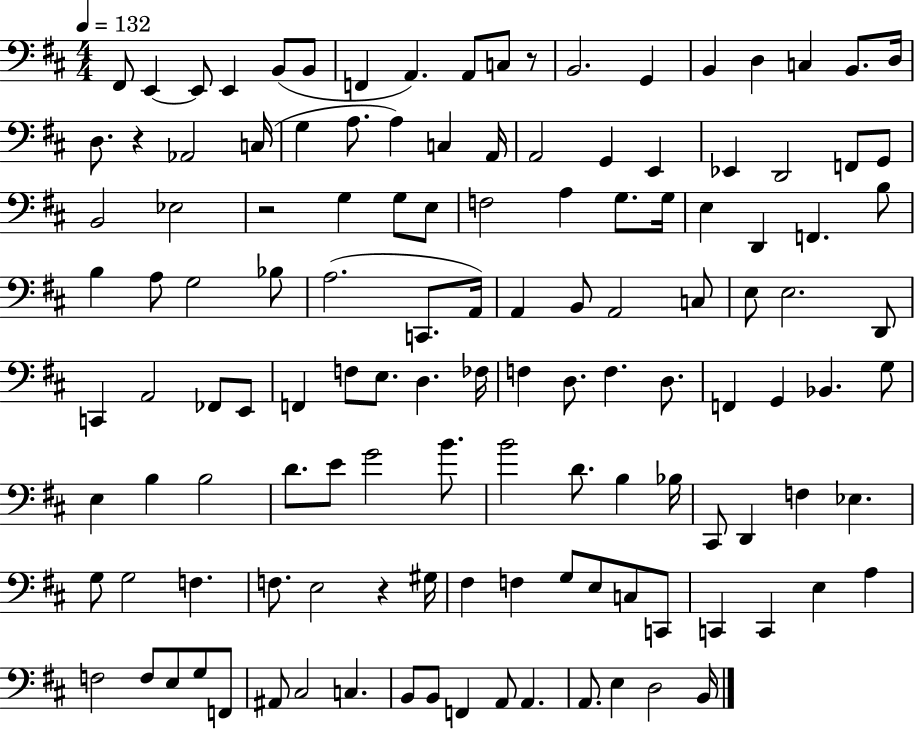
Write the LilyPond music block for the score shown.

{
  \clef bass
  \numericTimeSignature
  \time 4/4
  \key d \major
  \tempo 4 = 132
  fis,8 e,4~ e,8 e,4 b,8( b,8 | f,4 a,4.) a,8 c8 r8 | b,2. g,4 | b,4 d4 c4 b,8. d16 | \break d8. r4 aes,2 c16( | g4 a8. a4) c4 a,16 | a,2 g,4 e,4 | ees,4 d,2 f,8 g,8 | \break b,2 ees2 | r2 g4 g8 e8 | f2 a4 g8. g16 | e4 d,4 f,4. b8 | \break b4 a8 g2 bes8 | a2.( c,8. a,16) | a,4 b,8 a,2 c8 | e8 e2. d,8 | \break c,4 a,2 fes,8 e,8 | f,4 f8 e8. d4. fes16 | f4 d8. f4. d8. | f,4 g,4 bes,4. g8 | \break e4 b4 b2 | d'8. e'8 g'2 b'8. | b'2 d'8. b4 bes16 | cis,8 d,4 f4 ees4. | \break g8 g2 f4. | f8. e2 r4 gis16 | fis4 f4 g8 e8 c8 c,8 | c,4 c,4 e4 a4 | \break f2 f8 e8 g8 f,8 | ais,8 cis2 c4. | b,8 b,8 f,4 a,8 a,4. | a,8. e4 d2 b,16 | \break \bar "|."
}